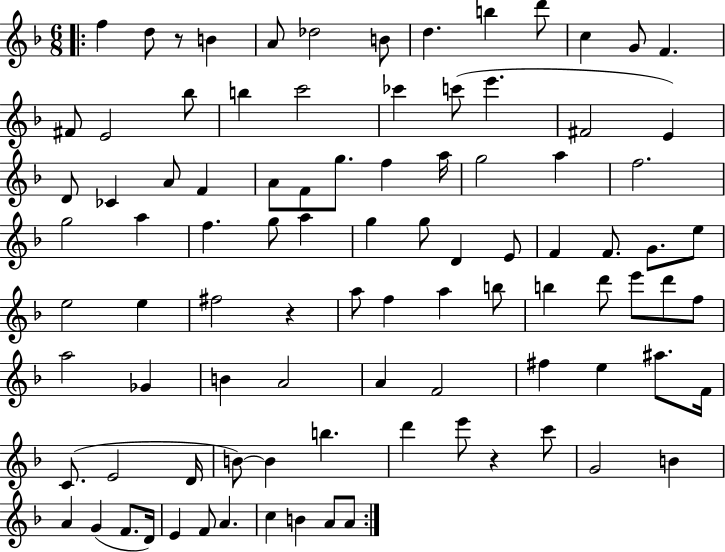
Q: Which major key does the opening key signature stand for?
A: F major